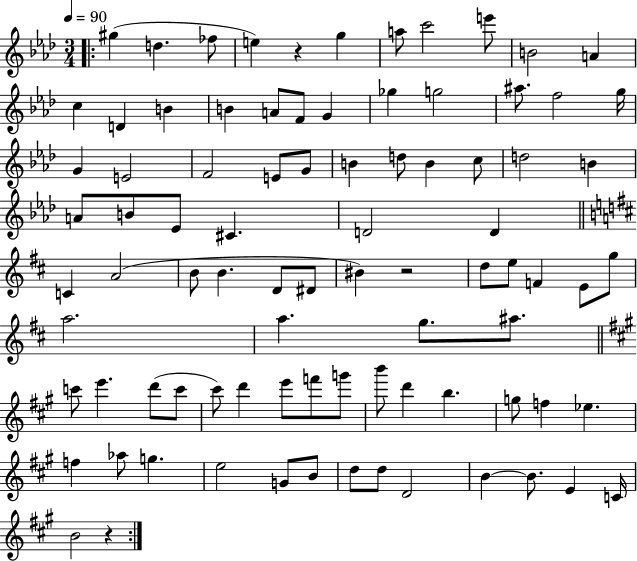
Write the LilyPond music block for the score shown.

{
  \clef treble
  \numericTimeSignature
  \time 3/4
  \key aes \major
  \tempo 4 = 90
  \repeat volta 2 { \bar ".|:" gis''4( d''4. fes''8 | e''4) r4 g''4 | a''8 c'''2 e'''8 | b'2 a'4 | \break c''4 d'4 b'4 | b'4 a'8 f'8 g'4 | ges''4 g''2 | ais''8. f''2 g''16 | \break g'4 e'2 | f'2 e'8 g'8 | b'4 d''8 b'4 c''8 | d''2 b'4 | \break a'8 b'8 ees'8 cis'4. | d'2 d'4 | \bar "||" \break \key d \major c'4 a'2( | b'8 b'4. d'8 dis'8 | bis'4) r2 | d''8 e''8 f'4 e'8 g''8 | \break a''2. | a''4. g''8. ais''8. | \bar "||" \break \key a \major c'''8 e'''4. d'''8( c'''8 | cis'''8) d'''4 e'''8 f'''8 g'''8 | b'''8 d'''4 b''4. | g''8 f''4 ees''4. | \break f''4 aes''8 g''4. | e''2 g'8 b'8 | d''8 d''8 d'2 | b'4~ b'8. e'4 c'16 | \break b'2 r4 | }
}